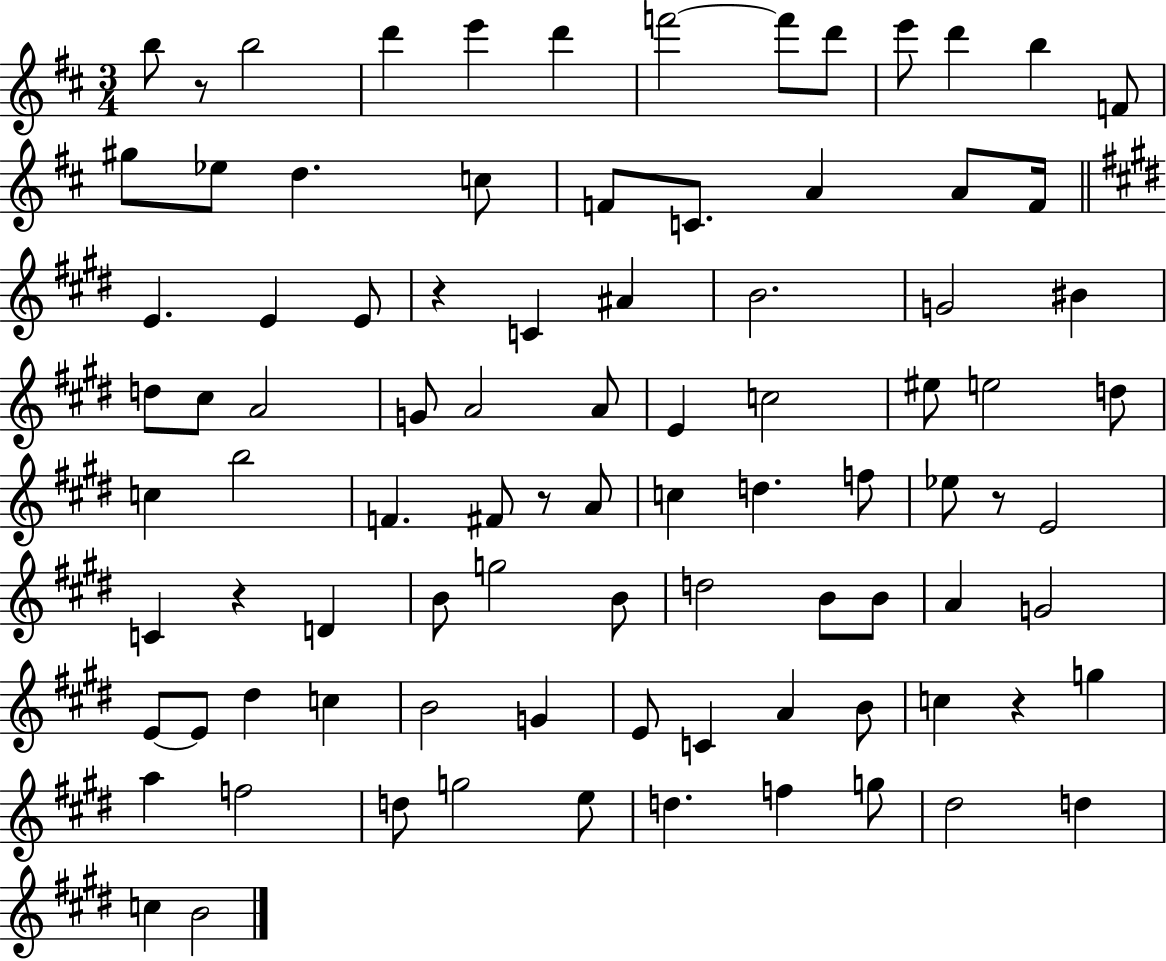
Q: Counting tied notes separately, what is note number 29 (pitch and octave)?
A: B#4